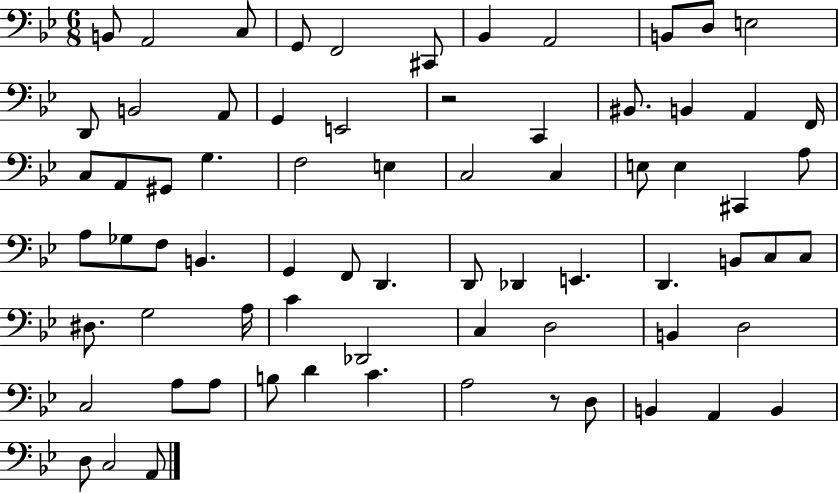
X:1
T:
M:6/8
L:1/8
K:Bb clef=bass
=B,, A,,4 C, | G,, F,,4 ^C,, | B,,2 A,,4 | =B,, D, =E,4 |
D,, =B,,4 A,, | G,,2 =E,,4 | z4 C,,2 | ^B,,3/2 =B,,2 A,,2 F,,/2 |
C, A,, ^G,, =G,3 | F,4 =E,2 | C,4 C,2 | =E, =E,2 ^C,,2 A, |
A, _G, F, =B,,3 | G,,2 F,, D,,3 | D,, _D,,2 =E,,3 | D,,3 =B,, C, C, |
^D,3/2 G,4 A,/2 | C2 _D,,4 | C,2 D,4 | =B,,2 D,4 |
C,4 A, A, | =B, D2 C3 | A,4 z D, | =B,,2 A,,2 =B,,2 |
D, C,4 A,, |]